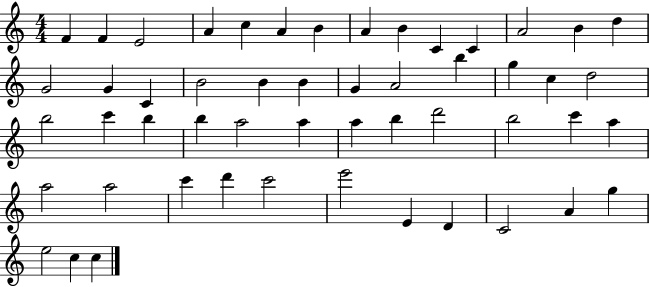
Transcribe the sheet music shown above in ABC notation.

X:1
T:
M:4/4
L:1/8
K:C
F2 F2 E4 | A2 c2 A2 B2 | A2 B2 C2 C2 | A4 B2 d2 |
G4 G2 C2 | B4 B2 B2 | G2 A4 b2 | g2 c2 d4 |
b4 c'2 b2 | b2 a4 a2 | a2 b2 d'4 | b4 c'2 a2 |
a4 a4 | c'2 d'2 c'4 | e'4 E2 D2 | C4 A2 g2 |
e4 c2 c2 |]